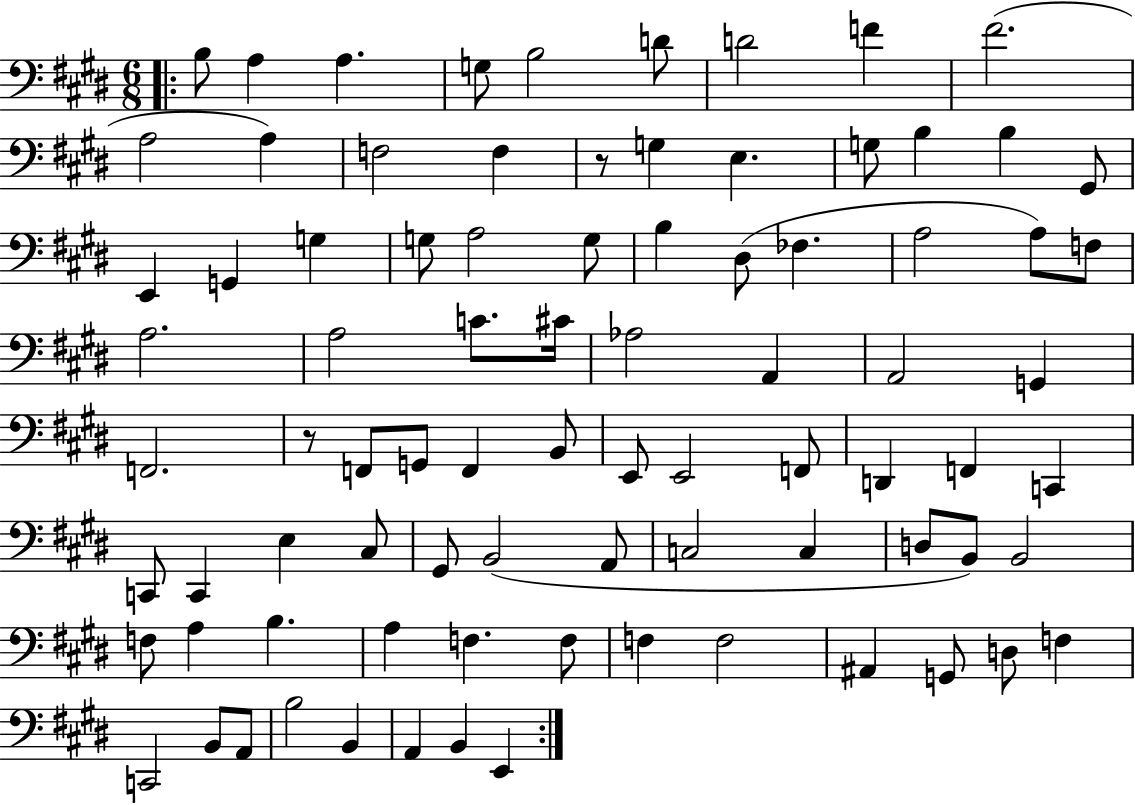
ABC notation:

X:1
T:
M:6/8
L:1/8
K:E clef=bass
|: B, A,2 A,3 | =G, B,4 =D | =D4 =F2 | (F6 |
A,4 A,2) | =F,4 =F,2 | z =G,2 E,3 | =G, B,2 B,2 ^G,, |
E,,2 =G,,2 =G,2 | =G, A,4 =G, | B,2 (D, _F,3 | A,4 A,) =F, |
A,6 | A,4 =C3/2 ^C/2 | _A,4 =A,,2 | A,,4 =G,,2 |
=F,,6 | z =F,, =G,, =F,,2 B,, | E,, E,,4 =F,, | =D,,2 =F,,2 =C,,2 |
=C,, =C,,2 E,2 ^C, | G,, (B,,4 A,, | =C,4 =C,2 | =D, B,,) B,,4 |
=F, A,2 B,3 | A,2 =F,3 =F, | =F,2 =F,4 | ^A,,2 =G,, =D, =F,2 |
=C,,4 B,, A,, | B,4 B,,2 | A,,2 B,,2 E,,2 :|